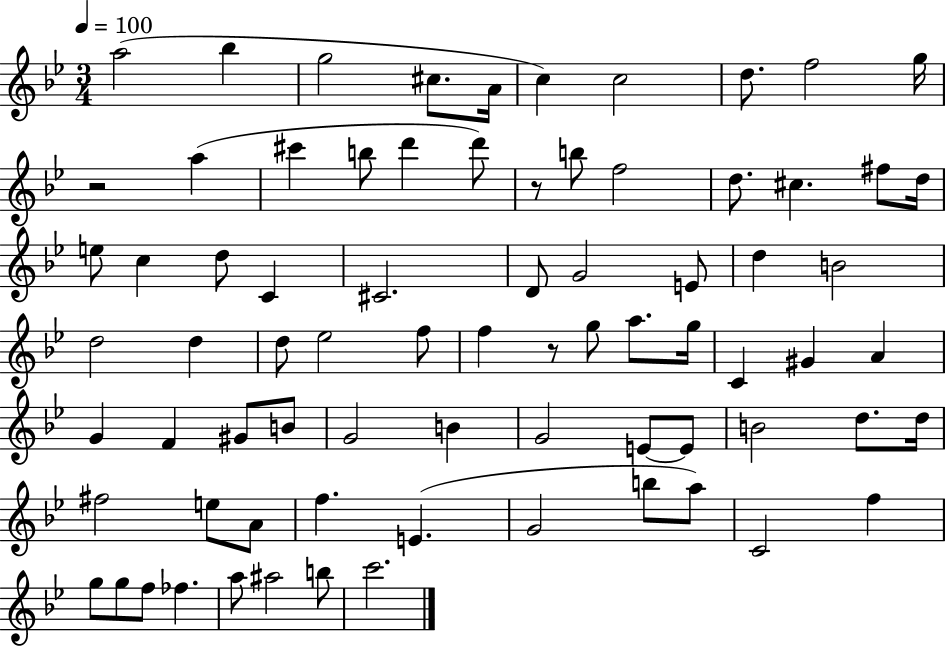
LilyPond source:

{
  \clef treble
  \numericTimeSignature
  \time 3/4
  \key bes \major
  \tempo 4 = 100
  a''2( bes''4 | g''2 cis''8. a'16 | c''4) c''2 | d''8. f''2 g''16 | \break r2 a''4( | cis'''4 b''8 d'''4 d'''8) | r8 b''8 f''2 | d''8. cis''4. fis''8 d''16 | \break e''8 c''4 d''8 c'4 | cis'2. | d'8 g'2 e'8 | d''4 b'2 | \break d''2 d''4 | d''8 ees''2 f''8 | f''4 r8 g''8 a''8. g''16 | c'4 gis'4 a'4 | \break g'4 f'4 gis'8 b'8 | g'2 b'4 | g'2 e'8~ e'8 | b'2 d''8. d''16 | \break fis''2 e''8 a'8 | f''4. e'4.( | g'2 b''8 a''8) | c'2 f''4 | \break g''8 g''8 f''8 fes''4. | a''8 ais''2 b''8 | c'''2. | \bar "|."
}